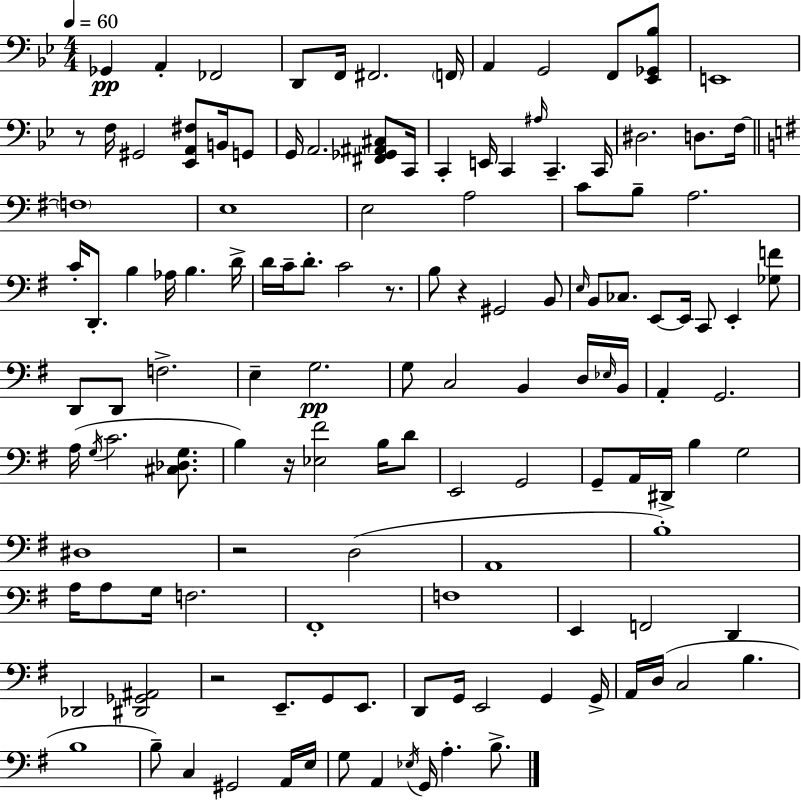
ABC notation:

X:1
T:
M:4/4
L:1/8
Q:1/4=60
K:Gm clef=bass
!pp!_G,,2 .A,,2 _F,,4 | D,, F,,/2 ^F,,6 =F,,/2 | A,,2 G,,4 F,, [E,,_G,,B,] | =E,,8 |
z F,/2 ^G,,4 [E,,A,,^F,] =B,,/2 =G,, | G,,/2 A,,6 [^F,,_G,,^A,,^C,] =C,,/2 | .C,,2 =E,,/2 C,,2 {^A,/2} !tenuto!C,,3 C,,/2 | ^D,6 =D,3/2 F,/2- ||
K:Em clef=bass
=F,8 | E,8 | E,4 A,4 | C !tenuto!B, A,6 |
.C/2 .D,,3/2 B,2 _A,/2 B,3 !accent!D/2 | D/2 !tenuto!C/2 .D3/2 C4 z3/2 | B, z2 ^G,,4 B,, | {E,/2} B,, _C,3/2 E,,- E,,/2 =C,, .E,,2 [_G,=F] |
D,, D,, !accent!=F,6 | !tenuto!E,2 !pp!G,6 | G, C,4 B,,2 D,/2 {_E,/2} B,,/2 | .A,,2 G,,6 |
(A,/2 {/G,/2} C6 [^C,_D,G,]3/2 | B,2) z/2 [_E,F]4 B,/2 D | E,,4 G,,4 | !tenuto!G,, A,,/2 !accent!^D,,/2 B,2 G,4 |
^D,8 | z4 (D,4 | A,,8 | .B,8) |
A,/2 A, G,/2 =F,6 | .F,,8 | =F,8 | E,,2 =F,,4 D,,2 |
_D,,4 [^D,,_G,,^A,,]4 | z4 !tenuto!E,,3/2 G,, E,,3/2 | D,, G,,/2 E,,4 G,,2 !accent!G,,/2 | A,,/2 (D,/2 C,4 B,3 |
B,8 | !tenuto!B,) C,2 ^G,,4 A,,/2 E,/2 | G, A,,2 {/_E,/2} G,,/2 .A,3 !accent!B,3/2 |]